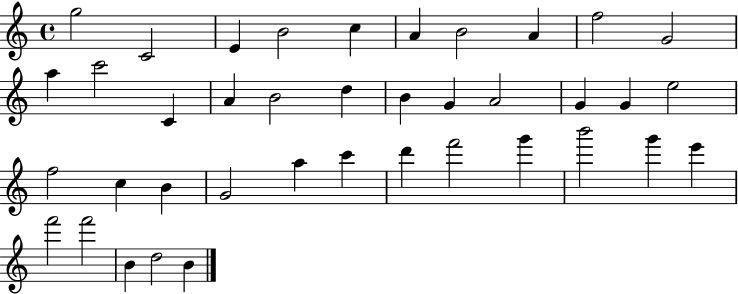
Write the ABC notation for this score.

X:1
T:
M:C
L:1/8
K:C
g4 C4 | E2 B4 c2 | A2 B4 A2 | f4 G4 |
a2 c'4 C2 | A2 B4 d2 | B2 G2 A4 | G2 G2 e4 |
f4 c2 B2 | G4 a2 c'2 | d'2 f'4 g'2 | b'4 g'2 e'2 |
f'4 f'4 | B2 d4 B2 |]